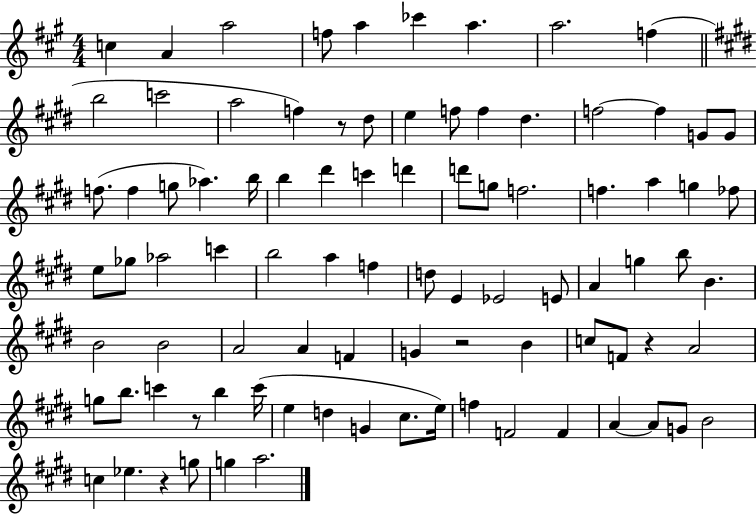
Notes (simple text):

C5/q A4/q A5/h F5/e A5/q Cb6/q A5/q. A5/h. F5/q B5/h C6/h A5/h F5/q R/e D#5/e E5/q F5/e F5/q D#5/q. F5/h F5/q G4/e G4/e F5/e. F5/q G5/e Ab5/q. B5/s B5/q D#6/q C6/q D6/q D6/e G5/e F5/h. F5/q. A5/q G5/q Fb5/e E5/e Gb5/e Ab5/h C6/q B5/h A5/q F5/q D5/e E4/q Eb4/h E4/e A4/q G5/q B5/e B4/q. B4/h B4/h A4/h A4/q F4/q G4/q R/h B4/q C5/e F4/e R/q A4/h G5/e B5/e. C6/q R/e B5/q C6/s E5/q D5/q G4/q C#5/e. E5/s F5/q F4/h F4/q A4/q A4/e G4/e B4/h C5/q Eb5/q. R/q G5/e G5/q A5/h.